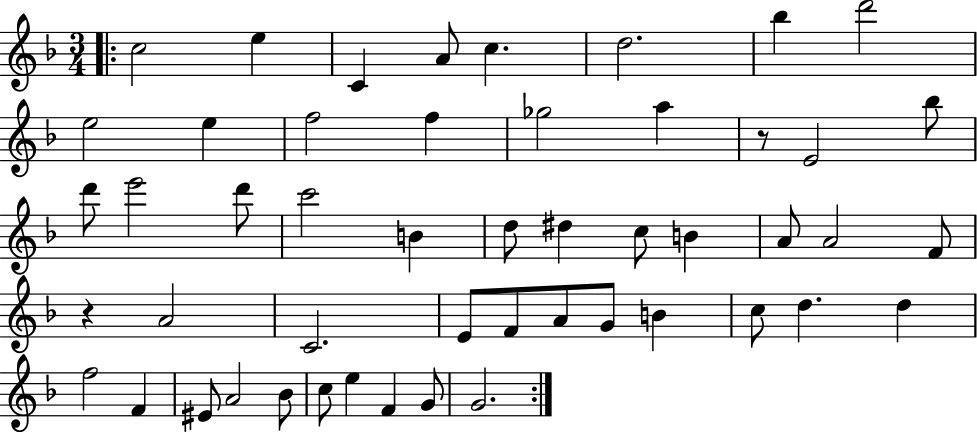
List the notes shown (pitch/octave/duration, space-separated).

C5/h E5/q C4/q A4/e C5/q. D5/h. Bb5/q D6/h E5/h E5/q F5/h F5/q Gb5/h A5/q R/e E4/h Bb5/e D6/e E6/h D6/e C6/h B4/q D5/e D#5/q C5/e B4/q A4/e A4/h F4/e R/q A4/h C4/h. E4/e F4/e A4/e G4/e B4/q C5/e D5/q. D5/q F5/h F4/q E#4/e A4/h Bb4/e C5/e E5/q F4/q G4/e G4/h.